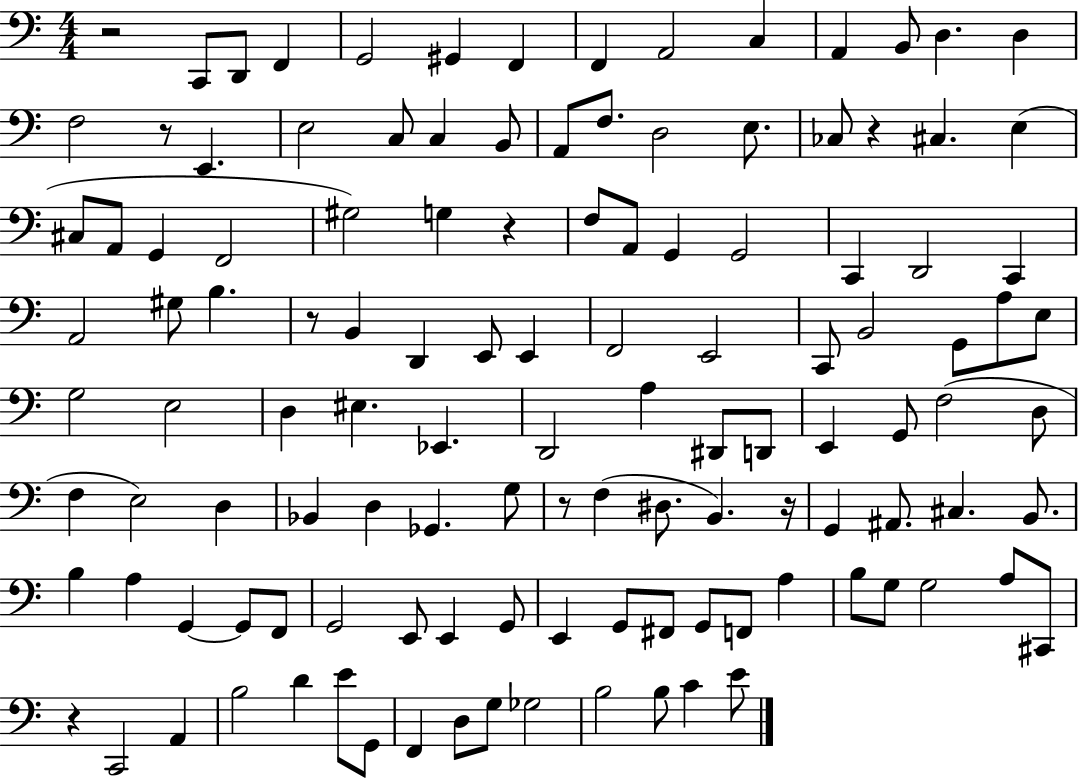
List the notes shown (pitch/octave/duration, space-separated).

R/h C2/e D2/e F2/q G2/h G#2/q F2/q F2/q A2/h C3/q A2/q B2/e D3/q. D3/q F3/h R/e E2/q. E3/h C3/e C3/q B2/e A2/e F3/e. D3/h E3/e. Cb3/e R/q C#3/q. E3/q C#3/e A2/e G2/q F2/h G#3/h G3/q R/q F3/e A2/e G2/q G2/h C2/q D2/h C2/q A2/h G#3/e B3/q. R/e B2/q D2/q E2/e E2/q F2/h E2/h C2/e B2/h G2/e A3/e E3/e G3/h E3/h D3/q E#3/q. Eb2/q. D2/h A3/q D#2/e D2/e E2/q G2/e F3/h D3/e F3/q E3/h D3/q Bb2/q D3/q Gb2/q. G3/e R/e F3/q D#3/e. B2/q. R/s G2/q A#2/e. C#3/q. B2/e. B3/q A3/q G2/q G2/e F2/e G2/h E2/e E2/q G2/e E2/q G2/e F#2/e G2/e F2/e A3/q B3/e G3/e G3/h A3/e C#2/e R/q C2/h A2/q B3/h D4/q E4/e G2/e F2/q D3/e G3/e Gb3/h B3/h B3/e C4/q E4/e